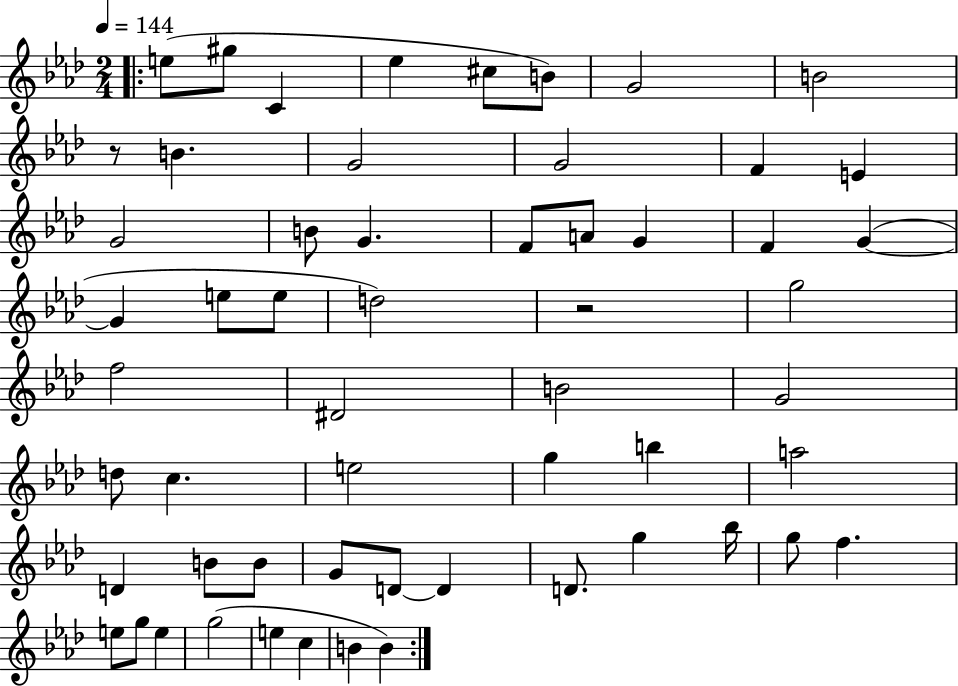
E5/e G#5/e C4/q Eb5/q C#5/e B4/e G4/h B4/h R/e B4/q. G4/h G4/h F4/q E4/q G4/h B4/e G4/q. F4/e A4/e G4/q F4/q G4/q G4/q E5/e E5/e D5/h R/h G5/h F5/h D#4/h B4/h G4/h D5/e C5/q. E5/h G5/q B5/q A5/h D4/q B4/e B4/e G4/e D4/e D4/q D4/e. G5/q Bb5/s G5/e F5/q. E5/e G5/e E5/q G5/h E5/q C5/q B4/q B4/q